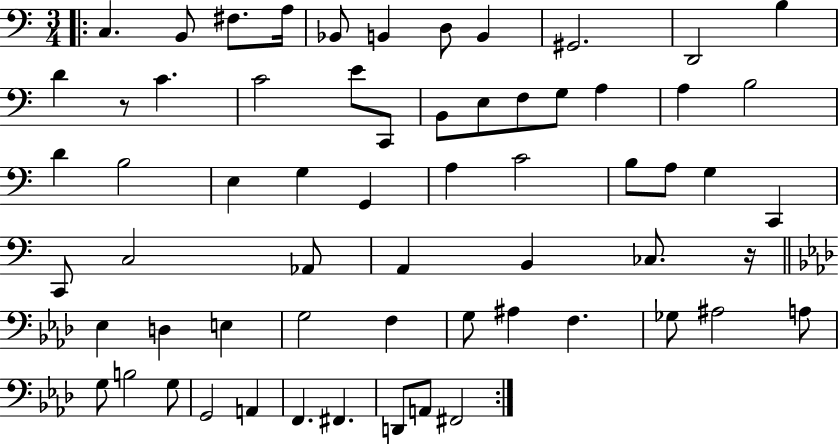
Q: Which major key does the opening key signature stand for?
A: C major